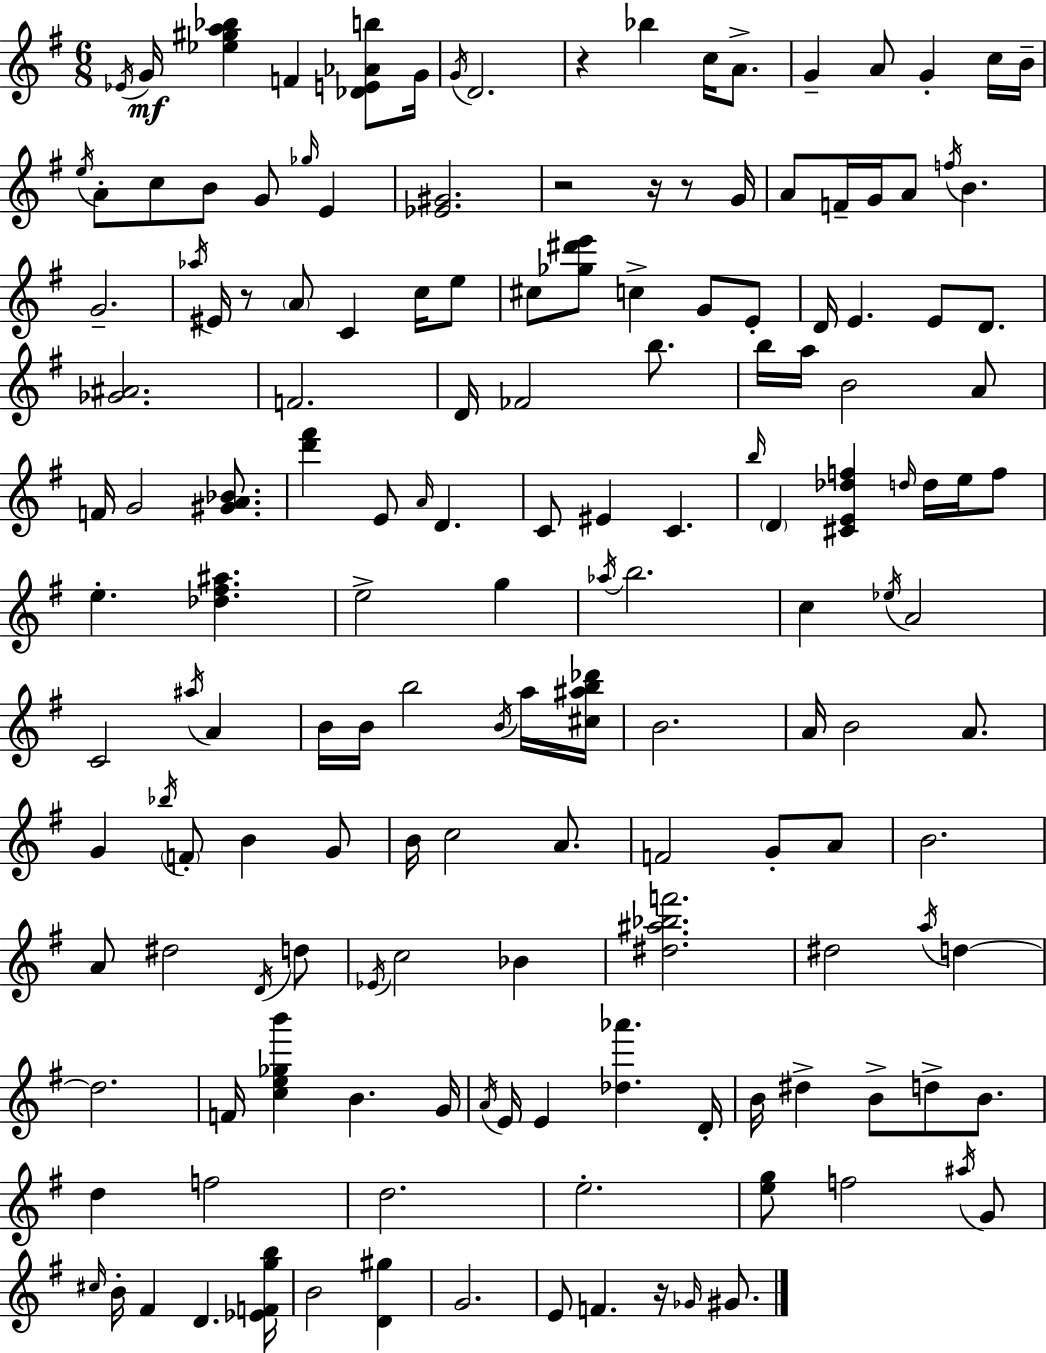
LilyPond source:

{
  \clef treble
  \numericTimeSignature
  \time 6/8
  \key e \minor
  \acciaccatura { ees'16 }\mf g'16 <ees'' gis'' a'' bes''>4 f'4 <des' e' aes' b''>8 g'16 | \acciaccatura { g'16 } d'2. | r4 bes''4 c''16 a'8.-> | g'4-- a'8 g'4-. c''16 b'16-- | \break \acciaccatura { e''16 } a'8-. c''8 b'8 g'8 \grace { ges''16 } e'4 | <ees' gis'>2. | r2 r16 r8 g'16 | a'8 f'16-- g'16 a'8 \acciaccatura { f''16 } b'4. | \break g'2.-- | \acciaccatura { aes''16 } eis'16 r8 \parenthesize a'8 c'4 c''16 e''8 | cis''8 <ges'' dis''' e'''>8 c''4-> g'8 e'8-. | d'16 e'4. e'8 d'8. | \break <ges' ais'>2. | f'2. | d'16 fes'2 b''8. | b''16 a''16 b'2 a'8 | \break f'16 g'2 <gis' a' bes'>8. | <d''' fis'''>4 e'8 \grace { a'16 } d'4. | c'8 eis'4 c'4. | \grace { b''16 } \parenthesize d'4 <cis' e' des'' f''>4 \grace { d''16 } d''16 e''16 f''8 | \break e''4.-. <des'' fis'' ais''>4. | e''2-> g''4 | \acciaccatura { aes''16 } b''2. | c''4 \acciaccatura { ees''16 } a'2 | \break c'2 \acciaccatura { ais''16 } a'4 | b'16 b'16 b''2 \acciaccatura { b'16 } a''16 <cis'' ais'' b'' des'''>16 | b'2. | a'16 b'2 a'8. | \break g'4 \acciaccatura { bes''16 } \parenthesize f'8-. b'4 g'8 | b'16 c''2 a'8. | f'2 g'8-. a'8 | b'2. | \break a'8 dis''2 \acciaccatura { d'16 } d''8 | \acciaccatura { ees'16 } c''2 bes'4 | <dis'' ais'' bes'' f'''>2. | dis''2 \acciaccatura { a''16 } d''4~ | \break d''2. | f'16 <c'' e'' ges'' b'''>4 b'4. g'16 | \acciaccatura { a'16 } e'16 e'4 <des'' aes'''>4. d'16-. | b'16 dis''4-> b'8-> d''8-> b'8. | \break d''4 f''2 | d''2. | e''2.-. | <e'' g''>8 f''2 \acciaccatura { ais''16 } g'8 | \break \grace { cis''16 } b'16-. fis'4 d'4. <ees' f' g'' b''>16 | b'2 <d' gis''>4 | g'2. | e'8 f'4. r16 \grace { ges'16 } gis'8. | \break \bar "|."
}